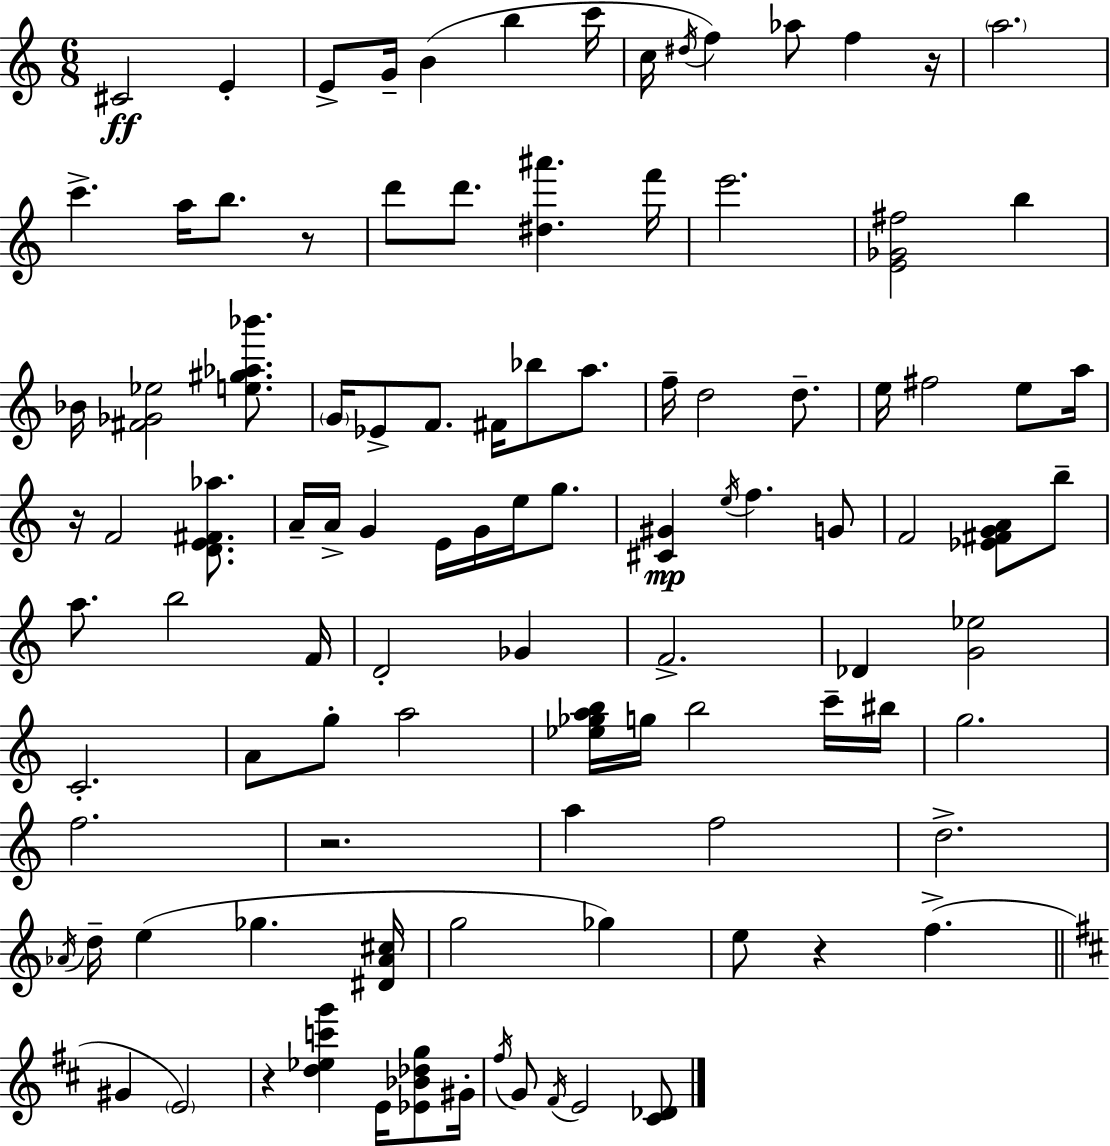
C#4/h E4/q E4/e G4/s B4/q B5/q C6/s C5/s {D#5/s} F5/q Ab5/e F5/q R/s A5/h. C6/q. A5/s B5/e. R/e D6/e D6/e. [D#5,A#6]/q. F6/s E6/h. [E4,Gb4,F#5]/h B5/q Bb4/s [F#4,Gb4,Eb5]/h [E5,G#5,Ab5,Bb6]/e. G4/s Eb4/e F4/e. F#4/s Bb5/e A5/e. F5/s D5/h D5/e. E5/s F#5/h E5/e A5/s R/s F4/h [D4,E4,F#4,Ab5]/e. A4/s A4/s G4/q E4/s G4/s E5/s G5/e. [C#4,G#4]/q {E5/s} F5/q. G4/e F4/h [Eb4,F#4,G4,A4]/e B5/e A5/e. B5/h F4/s D4/h Gb4/q F4/h. Db4/q [G4,Eb5]/h C4/h. A4/e G5/e A5/h [Eb5,Gb5,A5,B5]/s G5/s B5/h C6/s B#5/s G5/h. F5/h. R/h. A5/q F5/h D5/h. {Ab4/s} D5/s E5/q Gb5/q. [D#4,Ab4,C#5]/s G5/h Gb5/q E5/e R/q F5/q. G#4/q E4/h R/q [D5,Eb5,C6,G6]/q E4/s [Eb4,Bb4,Db5,G5]/e G#4/s {F#5/s} G4/e {F#4/s} E4/h [C#4,Db4]/e